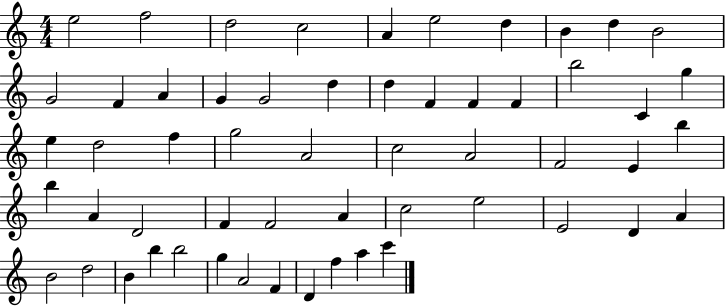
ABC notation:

X:1
T:
M:4/4
L:1/8
K:C
e4 f4 | d4 c4 | A2 e4 d2 | B2 d2 B4 |
G4 F2 A2 | G2 G4 d2 | d2 F2 F2 F2 | b4 C2 g2 |
e2 d4 f2 | g4 A4 | c4 A4 | F4 E2 b2 |
b2 A2 D4 | F2 F4 A2 | c4 e4 | E4 D2 A2 |
B4 d4 | B2 b2 b4 | g2 A4 F2 | D2 f2 a2 c'2 |]